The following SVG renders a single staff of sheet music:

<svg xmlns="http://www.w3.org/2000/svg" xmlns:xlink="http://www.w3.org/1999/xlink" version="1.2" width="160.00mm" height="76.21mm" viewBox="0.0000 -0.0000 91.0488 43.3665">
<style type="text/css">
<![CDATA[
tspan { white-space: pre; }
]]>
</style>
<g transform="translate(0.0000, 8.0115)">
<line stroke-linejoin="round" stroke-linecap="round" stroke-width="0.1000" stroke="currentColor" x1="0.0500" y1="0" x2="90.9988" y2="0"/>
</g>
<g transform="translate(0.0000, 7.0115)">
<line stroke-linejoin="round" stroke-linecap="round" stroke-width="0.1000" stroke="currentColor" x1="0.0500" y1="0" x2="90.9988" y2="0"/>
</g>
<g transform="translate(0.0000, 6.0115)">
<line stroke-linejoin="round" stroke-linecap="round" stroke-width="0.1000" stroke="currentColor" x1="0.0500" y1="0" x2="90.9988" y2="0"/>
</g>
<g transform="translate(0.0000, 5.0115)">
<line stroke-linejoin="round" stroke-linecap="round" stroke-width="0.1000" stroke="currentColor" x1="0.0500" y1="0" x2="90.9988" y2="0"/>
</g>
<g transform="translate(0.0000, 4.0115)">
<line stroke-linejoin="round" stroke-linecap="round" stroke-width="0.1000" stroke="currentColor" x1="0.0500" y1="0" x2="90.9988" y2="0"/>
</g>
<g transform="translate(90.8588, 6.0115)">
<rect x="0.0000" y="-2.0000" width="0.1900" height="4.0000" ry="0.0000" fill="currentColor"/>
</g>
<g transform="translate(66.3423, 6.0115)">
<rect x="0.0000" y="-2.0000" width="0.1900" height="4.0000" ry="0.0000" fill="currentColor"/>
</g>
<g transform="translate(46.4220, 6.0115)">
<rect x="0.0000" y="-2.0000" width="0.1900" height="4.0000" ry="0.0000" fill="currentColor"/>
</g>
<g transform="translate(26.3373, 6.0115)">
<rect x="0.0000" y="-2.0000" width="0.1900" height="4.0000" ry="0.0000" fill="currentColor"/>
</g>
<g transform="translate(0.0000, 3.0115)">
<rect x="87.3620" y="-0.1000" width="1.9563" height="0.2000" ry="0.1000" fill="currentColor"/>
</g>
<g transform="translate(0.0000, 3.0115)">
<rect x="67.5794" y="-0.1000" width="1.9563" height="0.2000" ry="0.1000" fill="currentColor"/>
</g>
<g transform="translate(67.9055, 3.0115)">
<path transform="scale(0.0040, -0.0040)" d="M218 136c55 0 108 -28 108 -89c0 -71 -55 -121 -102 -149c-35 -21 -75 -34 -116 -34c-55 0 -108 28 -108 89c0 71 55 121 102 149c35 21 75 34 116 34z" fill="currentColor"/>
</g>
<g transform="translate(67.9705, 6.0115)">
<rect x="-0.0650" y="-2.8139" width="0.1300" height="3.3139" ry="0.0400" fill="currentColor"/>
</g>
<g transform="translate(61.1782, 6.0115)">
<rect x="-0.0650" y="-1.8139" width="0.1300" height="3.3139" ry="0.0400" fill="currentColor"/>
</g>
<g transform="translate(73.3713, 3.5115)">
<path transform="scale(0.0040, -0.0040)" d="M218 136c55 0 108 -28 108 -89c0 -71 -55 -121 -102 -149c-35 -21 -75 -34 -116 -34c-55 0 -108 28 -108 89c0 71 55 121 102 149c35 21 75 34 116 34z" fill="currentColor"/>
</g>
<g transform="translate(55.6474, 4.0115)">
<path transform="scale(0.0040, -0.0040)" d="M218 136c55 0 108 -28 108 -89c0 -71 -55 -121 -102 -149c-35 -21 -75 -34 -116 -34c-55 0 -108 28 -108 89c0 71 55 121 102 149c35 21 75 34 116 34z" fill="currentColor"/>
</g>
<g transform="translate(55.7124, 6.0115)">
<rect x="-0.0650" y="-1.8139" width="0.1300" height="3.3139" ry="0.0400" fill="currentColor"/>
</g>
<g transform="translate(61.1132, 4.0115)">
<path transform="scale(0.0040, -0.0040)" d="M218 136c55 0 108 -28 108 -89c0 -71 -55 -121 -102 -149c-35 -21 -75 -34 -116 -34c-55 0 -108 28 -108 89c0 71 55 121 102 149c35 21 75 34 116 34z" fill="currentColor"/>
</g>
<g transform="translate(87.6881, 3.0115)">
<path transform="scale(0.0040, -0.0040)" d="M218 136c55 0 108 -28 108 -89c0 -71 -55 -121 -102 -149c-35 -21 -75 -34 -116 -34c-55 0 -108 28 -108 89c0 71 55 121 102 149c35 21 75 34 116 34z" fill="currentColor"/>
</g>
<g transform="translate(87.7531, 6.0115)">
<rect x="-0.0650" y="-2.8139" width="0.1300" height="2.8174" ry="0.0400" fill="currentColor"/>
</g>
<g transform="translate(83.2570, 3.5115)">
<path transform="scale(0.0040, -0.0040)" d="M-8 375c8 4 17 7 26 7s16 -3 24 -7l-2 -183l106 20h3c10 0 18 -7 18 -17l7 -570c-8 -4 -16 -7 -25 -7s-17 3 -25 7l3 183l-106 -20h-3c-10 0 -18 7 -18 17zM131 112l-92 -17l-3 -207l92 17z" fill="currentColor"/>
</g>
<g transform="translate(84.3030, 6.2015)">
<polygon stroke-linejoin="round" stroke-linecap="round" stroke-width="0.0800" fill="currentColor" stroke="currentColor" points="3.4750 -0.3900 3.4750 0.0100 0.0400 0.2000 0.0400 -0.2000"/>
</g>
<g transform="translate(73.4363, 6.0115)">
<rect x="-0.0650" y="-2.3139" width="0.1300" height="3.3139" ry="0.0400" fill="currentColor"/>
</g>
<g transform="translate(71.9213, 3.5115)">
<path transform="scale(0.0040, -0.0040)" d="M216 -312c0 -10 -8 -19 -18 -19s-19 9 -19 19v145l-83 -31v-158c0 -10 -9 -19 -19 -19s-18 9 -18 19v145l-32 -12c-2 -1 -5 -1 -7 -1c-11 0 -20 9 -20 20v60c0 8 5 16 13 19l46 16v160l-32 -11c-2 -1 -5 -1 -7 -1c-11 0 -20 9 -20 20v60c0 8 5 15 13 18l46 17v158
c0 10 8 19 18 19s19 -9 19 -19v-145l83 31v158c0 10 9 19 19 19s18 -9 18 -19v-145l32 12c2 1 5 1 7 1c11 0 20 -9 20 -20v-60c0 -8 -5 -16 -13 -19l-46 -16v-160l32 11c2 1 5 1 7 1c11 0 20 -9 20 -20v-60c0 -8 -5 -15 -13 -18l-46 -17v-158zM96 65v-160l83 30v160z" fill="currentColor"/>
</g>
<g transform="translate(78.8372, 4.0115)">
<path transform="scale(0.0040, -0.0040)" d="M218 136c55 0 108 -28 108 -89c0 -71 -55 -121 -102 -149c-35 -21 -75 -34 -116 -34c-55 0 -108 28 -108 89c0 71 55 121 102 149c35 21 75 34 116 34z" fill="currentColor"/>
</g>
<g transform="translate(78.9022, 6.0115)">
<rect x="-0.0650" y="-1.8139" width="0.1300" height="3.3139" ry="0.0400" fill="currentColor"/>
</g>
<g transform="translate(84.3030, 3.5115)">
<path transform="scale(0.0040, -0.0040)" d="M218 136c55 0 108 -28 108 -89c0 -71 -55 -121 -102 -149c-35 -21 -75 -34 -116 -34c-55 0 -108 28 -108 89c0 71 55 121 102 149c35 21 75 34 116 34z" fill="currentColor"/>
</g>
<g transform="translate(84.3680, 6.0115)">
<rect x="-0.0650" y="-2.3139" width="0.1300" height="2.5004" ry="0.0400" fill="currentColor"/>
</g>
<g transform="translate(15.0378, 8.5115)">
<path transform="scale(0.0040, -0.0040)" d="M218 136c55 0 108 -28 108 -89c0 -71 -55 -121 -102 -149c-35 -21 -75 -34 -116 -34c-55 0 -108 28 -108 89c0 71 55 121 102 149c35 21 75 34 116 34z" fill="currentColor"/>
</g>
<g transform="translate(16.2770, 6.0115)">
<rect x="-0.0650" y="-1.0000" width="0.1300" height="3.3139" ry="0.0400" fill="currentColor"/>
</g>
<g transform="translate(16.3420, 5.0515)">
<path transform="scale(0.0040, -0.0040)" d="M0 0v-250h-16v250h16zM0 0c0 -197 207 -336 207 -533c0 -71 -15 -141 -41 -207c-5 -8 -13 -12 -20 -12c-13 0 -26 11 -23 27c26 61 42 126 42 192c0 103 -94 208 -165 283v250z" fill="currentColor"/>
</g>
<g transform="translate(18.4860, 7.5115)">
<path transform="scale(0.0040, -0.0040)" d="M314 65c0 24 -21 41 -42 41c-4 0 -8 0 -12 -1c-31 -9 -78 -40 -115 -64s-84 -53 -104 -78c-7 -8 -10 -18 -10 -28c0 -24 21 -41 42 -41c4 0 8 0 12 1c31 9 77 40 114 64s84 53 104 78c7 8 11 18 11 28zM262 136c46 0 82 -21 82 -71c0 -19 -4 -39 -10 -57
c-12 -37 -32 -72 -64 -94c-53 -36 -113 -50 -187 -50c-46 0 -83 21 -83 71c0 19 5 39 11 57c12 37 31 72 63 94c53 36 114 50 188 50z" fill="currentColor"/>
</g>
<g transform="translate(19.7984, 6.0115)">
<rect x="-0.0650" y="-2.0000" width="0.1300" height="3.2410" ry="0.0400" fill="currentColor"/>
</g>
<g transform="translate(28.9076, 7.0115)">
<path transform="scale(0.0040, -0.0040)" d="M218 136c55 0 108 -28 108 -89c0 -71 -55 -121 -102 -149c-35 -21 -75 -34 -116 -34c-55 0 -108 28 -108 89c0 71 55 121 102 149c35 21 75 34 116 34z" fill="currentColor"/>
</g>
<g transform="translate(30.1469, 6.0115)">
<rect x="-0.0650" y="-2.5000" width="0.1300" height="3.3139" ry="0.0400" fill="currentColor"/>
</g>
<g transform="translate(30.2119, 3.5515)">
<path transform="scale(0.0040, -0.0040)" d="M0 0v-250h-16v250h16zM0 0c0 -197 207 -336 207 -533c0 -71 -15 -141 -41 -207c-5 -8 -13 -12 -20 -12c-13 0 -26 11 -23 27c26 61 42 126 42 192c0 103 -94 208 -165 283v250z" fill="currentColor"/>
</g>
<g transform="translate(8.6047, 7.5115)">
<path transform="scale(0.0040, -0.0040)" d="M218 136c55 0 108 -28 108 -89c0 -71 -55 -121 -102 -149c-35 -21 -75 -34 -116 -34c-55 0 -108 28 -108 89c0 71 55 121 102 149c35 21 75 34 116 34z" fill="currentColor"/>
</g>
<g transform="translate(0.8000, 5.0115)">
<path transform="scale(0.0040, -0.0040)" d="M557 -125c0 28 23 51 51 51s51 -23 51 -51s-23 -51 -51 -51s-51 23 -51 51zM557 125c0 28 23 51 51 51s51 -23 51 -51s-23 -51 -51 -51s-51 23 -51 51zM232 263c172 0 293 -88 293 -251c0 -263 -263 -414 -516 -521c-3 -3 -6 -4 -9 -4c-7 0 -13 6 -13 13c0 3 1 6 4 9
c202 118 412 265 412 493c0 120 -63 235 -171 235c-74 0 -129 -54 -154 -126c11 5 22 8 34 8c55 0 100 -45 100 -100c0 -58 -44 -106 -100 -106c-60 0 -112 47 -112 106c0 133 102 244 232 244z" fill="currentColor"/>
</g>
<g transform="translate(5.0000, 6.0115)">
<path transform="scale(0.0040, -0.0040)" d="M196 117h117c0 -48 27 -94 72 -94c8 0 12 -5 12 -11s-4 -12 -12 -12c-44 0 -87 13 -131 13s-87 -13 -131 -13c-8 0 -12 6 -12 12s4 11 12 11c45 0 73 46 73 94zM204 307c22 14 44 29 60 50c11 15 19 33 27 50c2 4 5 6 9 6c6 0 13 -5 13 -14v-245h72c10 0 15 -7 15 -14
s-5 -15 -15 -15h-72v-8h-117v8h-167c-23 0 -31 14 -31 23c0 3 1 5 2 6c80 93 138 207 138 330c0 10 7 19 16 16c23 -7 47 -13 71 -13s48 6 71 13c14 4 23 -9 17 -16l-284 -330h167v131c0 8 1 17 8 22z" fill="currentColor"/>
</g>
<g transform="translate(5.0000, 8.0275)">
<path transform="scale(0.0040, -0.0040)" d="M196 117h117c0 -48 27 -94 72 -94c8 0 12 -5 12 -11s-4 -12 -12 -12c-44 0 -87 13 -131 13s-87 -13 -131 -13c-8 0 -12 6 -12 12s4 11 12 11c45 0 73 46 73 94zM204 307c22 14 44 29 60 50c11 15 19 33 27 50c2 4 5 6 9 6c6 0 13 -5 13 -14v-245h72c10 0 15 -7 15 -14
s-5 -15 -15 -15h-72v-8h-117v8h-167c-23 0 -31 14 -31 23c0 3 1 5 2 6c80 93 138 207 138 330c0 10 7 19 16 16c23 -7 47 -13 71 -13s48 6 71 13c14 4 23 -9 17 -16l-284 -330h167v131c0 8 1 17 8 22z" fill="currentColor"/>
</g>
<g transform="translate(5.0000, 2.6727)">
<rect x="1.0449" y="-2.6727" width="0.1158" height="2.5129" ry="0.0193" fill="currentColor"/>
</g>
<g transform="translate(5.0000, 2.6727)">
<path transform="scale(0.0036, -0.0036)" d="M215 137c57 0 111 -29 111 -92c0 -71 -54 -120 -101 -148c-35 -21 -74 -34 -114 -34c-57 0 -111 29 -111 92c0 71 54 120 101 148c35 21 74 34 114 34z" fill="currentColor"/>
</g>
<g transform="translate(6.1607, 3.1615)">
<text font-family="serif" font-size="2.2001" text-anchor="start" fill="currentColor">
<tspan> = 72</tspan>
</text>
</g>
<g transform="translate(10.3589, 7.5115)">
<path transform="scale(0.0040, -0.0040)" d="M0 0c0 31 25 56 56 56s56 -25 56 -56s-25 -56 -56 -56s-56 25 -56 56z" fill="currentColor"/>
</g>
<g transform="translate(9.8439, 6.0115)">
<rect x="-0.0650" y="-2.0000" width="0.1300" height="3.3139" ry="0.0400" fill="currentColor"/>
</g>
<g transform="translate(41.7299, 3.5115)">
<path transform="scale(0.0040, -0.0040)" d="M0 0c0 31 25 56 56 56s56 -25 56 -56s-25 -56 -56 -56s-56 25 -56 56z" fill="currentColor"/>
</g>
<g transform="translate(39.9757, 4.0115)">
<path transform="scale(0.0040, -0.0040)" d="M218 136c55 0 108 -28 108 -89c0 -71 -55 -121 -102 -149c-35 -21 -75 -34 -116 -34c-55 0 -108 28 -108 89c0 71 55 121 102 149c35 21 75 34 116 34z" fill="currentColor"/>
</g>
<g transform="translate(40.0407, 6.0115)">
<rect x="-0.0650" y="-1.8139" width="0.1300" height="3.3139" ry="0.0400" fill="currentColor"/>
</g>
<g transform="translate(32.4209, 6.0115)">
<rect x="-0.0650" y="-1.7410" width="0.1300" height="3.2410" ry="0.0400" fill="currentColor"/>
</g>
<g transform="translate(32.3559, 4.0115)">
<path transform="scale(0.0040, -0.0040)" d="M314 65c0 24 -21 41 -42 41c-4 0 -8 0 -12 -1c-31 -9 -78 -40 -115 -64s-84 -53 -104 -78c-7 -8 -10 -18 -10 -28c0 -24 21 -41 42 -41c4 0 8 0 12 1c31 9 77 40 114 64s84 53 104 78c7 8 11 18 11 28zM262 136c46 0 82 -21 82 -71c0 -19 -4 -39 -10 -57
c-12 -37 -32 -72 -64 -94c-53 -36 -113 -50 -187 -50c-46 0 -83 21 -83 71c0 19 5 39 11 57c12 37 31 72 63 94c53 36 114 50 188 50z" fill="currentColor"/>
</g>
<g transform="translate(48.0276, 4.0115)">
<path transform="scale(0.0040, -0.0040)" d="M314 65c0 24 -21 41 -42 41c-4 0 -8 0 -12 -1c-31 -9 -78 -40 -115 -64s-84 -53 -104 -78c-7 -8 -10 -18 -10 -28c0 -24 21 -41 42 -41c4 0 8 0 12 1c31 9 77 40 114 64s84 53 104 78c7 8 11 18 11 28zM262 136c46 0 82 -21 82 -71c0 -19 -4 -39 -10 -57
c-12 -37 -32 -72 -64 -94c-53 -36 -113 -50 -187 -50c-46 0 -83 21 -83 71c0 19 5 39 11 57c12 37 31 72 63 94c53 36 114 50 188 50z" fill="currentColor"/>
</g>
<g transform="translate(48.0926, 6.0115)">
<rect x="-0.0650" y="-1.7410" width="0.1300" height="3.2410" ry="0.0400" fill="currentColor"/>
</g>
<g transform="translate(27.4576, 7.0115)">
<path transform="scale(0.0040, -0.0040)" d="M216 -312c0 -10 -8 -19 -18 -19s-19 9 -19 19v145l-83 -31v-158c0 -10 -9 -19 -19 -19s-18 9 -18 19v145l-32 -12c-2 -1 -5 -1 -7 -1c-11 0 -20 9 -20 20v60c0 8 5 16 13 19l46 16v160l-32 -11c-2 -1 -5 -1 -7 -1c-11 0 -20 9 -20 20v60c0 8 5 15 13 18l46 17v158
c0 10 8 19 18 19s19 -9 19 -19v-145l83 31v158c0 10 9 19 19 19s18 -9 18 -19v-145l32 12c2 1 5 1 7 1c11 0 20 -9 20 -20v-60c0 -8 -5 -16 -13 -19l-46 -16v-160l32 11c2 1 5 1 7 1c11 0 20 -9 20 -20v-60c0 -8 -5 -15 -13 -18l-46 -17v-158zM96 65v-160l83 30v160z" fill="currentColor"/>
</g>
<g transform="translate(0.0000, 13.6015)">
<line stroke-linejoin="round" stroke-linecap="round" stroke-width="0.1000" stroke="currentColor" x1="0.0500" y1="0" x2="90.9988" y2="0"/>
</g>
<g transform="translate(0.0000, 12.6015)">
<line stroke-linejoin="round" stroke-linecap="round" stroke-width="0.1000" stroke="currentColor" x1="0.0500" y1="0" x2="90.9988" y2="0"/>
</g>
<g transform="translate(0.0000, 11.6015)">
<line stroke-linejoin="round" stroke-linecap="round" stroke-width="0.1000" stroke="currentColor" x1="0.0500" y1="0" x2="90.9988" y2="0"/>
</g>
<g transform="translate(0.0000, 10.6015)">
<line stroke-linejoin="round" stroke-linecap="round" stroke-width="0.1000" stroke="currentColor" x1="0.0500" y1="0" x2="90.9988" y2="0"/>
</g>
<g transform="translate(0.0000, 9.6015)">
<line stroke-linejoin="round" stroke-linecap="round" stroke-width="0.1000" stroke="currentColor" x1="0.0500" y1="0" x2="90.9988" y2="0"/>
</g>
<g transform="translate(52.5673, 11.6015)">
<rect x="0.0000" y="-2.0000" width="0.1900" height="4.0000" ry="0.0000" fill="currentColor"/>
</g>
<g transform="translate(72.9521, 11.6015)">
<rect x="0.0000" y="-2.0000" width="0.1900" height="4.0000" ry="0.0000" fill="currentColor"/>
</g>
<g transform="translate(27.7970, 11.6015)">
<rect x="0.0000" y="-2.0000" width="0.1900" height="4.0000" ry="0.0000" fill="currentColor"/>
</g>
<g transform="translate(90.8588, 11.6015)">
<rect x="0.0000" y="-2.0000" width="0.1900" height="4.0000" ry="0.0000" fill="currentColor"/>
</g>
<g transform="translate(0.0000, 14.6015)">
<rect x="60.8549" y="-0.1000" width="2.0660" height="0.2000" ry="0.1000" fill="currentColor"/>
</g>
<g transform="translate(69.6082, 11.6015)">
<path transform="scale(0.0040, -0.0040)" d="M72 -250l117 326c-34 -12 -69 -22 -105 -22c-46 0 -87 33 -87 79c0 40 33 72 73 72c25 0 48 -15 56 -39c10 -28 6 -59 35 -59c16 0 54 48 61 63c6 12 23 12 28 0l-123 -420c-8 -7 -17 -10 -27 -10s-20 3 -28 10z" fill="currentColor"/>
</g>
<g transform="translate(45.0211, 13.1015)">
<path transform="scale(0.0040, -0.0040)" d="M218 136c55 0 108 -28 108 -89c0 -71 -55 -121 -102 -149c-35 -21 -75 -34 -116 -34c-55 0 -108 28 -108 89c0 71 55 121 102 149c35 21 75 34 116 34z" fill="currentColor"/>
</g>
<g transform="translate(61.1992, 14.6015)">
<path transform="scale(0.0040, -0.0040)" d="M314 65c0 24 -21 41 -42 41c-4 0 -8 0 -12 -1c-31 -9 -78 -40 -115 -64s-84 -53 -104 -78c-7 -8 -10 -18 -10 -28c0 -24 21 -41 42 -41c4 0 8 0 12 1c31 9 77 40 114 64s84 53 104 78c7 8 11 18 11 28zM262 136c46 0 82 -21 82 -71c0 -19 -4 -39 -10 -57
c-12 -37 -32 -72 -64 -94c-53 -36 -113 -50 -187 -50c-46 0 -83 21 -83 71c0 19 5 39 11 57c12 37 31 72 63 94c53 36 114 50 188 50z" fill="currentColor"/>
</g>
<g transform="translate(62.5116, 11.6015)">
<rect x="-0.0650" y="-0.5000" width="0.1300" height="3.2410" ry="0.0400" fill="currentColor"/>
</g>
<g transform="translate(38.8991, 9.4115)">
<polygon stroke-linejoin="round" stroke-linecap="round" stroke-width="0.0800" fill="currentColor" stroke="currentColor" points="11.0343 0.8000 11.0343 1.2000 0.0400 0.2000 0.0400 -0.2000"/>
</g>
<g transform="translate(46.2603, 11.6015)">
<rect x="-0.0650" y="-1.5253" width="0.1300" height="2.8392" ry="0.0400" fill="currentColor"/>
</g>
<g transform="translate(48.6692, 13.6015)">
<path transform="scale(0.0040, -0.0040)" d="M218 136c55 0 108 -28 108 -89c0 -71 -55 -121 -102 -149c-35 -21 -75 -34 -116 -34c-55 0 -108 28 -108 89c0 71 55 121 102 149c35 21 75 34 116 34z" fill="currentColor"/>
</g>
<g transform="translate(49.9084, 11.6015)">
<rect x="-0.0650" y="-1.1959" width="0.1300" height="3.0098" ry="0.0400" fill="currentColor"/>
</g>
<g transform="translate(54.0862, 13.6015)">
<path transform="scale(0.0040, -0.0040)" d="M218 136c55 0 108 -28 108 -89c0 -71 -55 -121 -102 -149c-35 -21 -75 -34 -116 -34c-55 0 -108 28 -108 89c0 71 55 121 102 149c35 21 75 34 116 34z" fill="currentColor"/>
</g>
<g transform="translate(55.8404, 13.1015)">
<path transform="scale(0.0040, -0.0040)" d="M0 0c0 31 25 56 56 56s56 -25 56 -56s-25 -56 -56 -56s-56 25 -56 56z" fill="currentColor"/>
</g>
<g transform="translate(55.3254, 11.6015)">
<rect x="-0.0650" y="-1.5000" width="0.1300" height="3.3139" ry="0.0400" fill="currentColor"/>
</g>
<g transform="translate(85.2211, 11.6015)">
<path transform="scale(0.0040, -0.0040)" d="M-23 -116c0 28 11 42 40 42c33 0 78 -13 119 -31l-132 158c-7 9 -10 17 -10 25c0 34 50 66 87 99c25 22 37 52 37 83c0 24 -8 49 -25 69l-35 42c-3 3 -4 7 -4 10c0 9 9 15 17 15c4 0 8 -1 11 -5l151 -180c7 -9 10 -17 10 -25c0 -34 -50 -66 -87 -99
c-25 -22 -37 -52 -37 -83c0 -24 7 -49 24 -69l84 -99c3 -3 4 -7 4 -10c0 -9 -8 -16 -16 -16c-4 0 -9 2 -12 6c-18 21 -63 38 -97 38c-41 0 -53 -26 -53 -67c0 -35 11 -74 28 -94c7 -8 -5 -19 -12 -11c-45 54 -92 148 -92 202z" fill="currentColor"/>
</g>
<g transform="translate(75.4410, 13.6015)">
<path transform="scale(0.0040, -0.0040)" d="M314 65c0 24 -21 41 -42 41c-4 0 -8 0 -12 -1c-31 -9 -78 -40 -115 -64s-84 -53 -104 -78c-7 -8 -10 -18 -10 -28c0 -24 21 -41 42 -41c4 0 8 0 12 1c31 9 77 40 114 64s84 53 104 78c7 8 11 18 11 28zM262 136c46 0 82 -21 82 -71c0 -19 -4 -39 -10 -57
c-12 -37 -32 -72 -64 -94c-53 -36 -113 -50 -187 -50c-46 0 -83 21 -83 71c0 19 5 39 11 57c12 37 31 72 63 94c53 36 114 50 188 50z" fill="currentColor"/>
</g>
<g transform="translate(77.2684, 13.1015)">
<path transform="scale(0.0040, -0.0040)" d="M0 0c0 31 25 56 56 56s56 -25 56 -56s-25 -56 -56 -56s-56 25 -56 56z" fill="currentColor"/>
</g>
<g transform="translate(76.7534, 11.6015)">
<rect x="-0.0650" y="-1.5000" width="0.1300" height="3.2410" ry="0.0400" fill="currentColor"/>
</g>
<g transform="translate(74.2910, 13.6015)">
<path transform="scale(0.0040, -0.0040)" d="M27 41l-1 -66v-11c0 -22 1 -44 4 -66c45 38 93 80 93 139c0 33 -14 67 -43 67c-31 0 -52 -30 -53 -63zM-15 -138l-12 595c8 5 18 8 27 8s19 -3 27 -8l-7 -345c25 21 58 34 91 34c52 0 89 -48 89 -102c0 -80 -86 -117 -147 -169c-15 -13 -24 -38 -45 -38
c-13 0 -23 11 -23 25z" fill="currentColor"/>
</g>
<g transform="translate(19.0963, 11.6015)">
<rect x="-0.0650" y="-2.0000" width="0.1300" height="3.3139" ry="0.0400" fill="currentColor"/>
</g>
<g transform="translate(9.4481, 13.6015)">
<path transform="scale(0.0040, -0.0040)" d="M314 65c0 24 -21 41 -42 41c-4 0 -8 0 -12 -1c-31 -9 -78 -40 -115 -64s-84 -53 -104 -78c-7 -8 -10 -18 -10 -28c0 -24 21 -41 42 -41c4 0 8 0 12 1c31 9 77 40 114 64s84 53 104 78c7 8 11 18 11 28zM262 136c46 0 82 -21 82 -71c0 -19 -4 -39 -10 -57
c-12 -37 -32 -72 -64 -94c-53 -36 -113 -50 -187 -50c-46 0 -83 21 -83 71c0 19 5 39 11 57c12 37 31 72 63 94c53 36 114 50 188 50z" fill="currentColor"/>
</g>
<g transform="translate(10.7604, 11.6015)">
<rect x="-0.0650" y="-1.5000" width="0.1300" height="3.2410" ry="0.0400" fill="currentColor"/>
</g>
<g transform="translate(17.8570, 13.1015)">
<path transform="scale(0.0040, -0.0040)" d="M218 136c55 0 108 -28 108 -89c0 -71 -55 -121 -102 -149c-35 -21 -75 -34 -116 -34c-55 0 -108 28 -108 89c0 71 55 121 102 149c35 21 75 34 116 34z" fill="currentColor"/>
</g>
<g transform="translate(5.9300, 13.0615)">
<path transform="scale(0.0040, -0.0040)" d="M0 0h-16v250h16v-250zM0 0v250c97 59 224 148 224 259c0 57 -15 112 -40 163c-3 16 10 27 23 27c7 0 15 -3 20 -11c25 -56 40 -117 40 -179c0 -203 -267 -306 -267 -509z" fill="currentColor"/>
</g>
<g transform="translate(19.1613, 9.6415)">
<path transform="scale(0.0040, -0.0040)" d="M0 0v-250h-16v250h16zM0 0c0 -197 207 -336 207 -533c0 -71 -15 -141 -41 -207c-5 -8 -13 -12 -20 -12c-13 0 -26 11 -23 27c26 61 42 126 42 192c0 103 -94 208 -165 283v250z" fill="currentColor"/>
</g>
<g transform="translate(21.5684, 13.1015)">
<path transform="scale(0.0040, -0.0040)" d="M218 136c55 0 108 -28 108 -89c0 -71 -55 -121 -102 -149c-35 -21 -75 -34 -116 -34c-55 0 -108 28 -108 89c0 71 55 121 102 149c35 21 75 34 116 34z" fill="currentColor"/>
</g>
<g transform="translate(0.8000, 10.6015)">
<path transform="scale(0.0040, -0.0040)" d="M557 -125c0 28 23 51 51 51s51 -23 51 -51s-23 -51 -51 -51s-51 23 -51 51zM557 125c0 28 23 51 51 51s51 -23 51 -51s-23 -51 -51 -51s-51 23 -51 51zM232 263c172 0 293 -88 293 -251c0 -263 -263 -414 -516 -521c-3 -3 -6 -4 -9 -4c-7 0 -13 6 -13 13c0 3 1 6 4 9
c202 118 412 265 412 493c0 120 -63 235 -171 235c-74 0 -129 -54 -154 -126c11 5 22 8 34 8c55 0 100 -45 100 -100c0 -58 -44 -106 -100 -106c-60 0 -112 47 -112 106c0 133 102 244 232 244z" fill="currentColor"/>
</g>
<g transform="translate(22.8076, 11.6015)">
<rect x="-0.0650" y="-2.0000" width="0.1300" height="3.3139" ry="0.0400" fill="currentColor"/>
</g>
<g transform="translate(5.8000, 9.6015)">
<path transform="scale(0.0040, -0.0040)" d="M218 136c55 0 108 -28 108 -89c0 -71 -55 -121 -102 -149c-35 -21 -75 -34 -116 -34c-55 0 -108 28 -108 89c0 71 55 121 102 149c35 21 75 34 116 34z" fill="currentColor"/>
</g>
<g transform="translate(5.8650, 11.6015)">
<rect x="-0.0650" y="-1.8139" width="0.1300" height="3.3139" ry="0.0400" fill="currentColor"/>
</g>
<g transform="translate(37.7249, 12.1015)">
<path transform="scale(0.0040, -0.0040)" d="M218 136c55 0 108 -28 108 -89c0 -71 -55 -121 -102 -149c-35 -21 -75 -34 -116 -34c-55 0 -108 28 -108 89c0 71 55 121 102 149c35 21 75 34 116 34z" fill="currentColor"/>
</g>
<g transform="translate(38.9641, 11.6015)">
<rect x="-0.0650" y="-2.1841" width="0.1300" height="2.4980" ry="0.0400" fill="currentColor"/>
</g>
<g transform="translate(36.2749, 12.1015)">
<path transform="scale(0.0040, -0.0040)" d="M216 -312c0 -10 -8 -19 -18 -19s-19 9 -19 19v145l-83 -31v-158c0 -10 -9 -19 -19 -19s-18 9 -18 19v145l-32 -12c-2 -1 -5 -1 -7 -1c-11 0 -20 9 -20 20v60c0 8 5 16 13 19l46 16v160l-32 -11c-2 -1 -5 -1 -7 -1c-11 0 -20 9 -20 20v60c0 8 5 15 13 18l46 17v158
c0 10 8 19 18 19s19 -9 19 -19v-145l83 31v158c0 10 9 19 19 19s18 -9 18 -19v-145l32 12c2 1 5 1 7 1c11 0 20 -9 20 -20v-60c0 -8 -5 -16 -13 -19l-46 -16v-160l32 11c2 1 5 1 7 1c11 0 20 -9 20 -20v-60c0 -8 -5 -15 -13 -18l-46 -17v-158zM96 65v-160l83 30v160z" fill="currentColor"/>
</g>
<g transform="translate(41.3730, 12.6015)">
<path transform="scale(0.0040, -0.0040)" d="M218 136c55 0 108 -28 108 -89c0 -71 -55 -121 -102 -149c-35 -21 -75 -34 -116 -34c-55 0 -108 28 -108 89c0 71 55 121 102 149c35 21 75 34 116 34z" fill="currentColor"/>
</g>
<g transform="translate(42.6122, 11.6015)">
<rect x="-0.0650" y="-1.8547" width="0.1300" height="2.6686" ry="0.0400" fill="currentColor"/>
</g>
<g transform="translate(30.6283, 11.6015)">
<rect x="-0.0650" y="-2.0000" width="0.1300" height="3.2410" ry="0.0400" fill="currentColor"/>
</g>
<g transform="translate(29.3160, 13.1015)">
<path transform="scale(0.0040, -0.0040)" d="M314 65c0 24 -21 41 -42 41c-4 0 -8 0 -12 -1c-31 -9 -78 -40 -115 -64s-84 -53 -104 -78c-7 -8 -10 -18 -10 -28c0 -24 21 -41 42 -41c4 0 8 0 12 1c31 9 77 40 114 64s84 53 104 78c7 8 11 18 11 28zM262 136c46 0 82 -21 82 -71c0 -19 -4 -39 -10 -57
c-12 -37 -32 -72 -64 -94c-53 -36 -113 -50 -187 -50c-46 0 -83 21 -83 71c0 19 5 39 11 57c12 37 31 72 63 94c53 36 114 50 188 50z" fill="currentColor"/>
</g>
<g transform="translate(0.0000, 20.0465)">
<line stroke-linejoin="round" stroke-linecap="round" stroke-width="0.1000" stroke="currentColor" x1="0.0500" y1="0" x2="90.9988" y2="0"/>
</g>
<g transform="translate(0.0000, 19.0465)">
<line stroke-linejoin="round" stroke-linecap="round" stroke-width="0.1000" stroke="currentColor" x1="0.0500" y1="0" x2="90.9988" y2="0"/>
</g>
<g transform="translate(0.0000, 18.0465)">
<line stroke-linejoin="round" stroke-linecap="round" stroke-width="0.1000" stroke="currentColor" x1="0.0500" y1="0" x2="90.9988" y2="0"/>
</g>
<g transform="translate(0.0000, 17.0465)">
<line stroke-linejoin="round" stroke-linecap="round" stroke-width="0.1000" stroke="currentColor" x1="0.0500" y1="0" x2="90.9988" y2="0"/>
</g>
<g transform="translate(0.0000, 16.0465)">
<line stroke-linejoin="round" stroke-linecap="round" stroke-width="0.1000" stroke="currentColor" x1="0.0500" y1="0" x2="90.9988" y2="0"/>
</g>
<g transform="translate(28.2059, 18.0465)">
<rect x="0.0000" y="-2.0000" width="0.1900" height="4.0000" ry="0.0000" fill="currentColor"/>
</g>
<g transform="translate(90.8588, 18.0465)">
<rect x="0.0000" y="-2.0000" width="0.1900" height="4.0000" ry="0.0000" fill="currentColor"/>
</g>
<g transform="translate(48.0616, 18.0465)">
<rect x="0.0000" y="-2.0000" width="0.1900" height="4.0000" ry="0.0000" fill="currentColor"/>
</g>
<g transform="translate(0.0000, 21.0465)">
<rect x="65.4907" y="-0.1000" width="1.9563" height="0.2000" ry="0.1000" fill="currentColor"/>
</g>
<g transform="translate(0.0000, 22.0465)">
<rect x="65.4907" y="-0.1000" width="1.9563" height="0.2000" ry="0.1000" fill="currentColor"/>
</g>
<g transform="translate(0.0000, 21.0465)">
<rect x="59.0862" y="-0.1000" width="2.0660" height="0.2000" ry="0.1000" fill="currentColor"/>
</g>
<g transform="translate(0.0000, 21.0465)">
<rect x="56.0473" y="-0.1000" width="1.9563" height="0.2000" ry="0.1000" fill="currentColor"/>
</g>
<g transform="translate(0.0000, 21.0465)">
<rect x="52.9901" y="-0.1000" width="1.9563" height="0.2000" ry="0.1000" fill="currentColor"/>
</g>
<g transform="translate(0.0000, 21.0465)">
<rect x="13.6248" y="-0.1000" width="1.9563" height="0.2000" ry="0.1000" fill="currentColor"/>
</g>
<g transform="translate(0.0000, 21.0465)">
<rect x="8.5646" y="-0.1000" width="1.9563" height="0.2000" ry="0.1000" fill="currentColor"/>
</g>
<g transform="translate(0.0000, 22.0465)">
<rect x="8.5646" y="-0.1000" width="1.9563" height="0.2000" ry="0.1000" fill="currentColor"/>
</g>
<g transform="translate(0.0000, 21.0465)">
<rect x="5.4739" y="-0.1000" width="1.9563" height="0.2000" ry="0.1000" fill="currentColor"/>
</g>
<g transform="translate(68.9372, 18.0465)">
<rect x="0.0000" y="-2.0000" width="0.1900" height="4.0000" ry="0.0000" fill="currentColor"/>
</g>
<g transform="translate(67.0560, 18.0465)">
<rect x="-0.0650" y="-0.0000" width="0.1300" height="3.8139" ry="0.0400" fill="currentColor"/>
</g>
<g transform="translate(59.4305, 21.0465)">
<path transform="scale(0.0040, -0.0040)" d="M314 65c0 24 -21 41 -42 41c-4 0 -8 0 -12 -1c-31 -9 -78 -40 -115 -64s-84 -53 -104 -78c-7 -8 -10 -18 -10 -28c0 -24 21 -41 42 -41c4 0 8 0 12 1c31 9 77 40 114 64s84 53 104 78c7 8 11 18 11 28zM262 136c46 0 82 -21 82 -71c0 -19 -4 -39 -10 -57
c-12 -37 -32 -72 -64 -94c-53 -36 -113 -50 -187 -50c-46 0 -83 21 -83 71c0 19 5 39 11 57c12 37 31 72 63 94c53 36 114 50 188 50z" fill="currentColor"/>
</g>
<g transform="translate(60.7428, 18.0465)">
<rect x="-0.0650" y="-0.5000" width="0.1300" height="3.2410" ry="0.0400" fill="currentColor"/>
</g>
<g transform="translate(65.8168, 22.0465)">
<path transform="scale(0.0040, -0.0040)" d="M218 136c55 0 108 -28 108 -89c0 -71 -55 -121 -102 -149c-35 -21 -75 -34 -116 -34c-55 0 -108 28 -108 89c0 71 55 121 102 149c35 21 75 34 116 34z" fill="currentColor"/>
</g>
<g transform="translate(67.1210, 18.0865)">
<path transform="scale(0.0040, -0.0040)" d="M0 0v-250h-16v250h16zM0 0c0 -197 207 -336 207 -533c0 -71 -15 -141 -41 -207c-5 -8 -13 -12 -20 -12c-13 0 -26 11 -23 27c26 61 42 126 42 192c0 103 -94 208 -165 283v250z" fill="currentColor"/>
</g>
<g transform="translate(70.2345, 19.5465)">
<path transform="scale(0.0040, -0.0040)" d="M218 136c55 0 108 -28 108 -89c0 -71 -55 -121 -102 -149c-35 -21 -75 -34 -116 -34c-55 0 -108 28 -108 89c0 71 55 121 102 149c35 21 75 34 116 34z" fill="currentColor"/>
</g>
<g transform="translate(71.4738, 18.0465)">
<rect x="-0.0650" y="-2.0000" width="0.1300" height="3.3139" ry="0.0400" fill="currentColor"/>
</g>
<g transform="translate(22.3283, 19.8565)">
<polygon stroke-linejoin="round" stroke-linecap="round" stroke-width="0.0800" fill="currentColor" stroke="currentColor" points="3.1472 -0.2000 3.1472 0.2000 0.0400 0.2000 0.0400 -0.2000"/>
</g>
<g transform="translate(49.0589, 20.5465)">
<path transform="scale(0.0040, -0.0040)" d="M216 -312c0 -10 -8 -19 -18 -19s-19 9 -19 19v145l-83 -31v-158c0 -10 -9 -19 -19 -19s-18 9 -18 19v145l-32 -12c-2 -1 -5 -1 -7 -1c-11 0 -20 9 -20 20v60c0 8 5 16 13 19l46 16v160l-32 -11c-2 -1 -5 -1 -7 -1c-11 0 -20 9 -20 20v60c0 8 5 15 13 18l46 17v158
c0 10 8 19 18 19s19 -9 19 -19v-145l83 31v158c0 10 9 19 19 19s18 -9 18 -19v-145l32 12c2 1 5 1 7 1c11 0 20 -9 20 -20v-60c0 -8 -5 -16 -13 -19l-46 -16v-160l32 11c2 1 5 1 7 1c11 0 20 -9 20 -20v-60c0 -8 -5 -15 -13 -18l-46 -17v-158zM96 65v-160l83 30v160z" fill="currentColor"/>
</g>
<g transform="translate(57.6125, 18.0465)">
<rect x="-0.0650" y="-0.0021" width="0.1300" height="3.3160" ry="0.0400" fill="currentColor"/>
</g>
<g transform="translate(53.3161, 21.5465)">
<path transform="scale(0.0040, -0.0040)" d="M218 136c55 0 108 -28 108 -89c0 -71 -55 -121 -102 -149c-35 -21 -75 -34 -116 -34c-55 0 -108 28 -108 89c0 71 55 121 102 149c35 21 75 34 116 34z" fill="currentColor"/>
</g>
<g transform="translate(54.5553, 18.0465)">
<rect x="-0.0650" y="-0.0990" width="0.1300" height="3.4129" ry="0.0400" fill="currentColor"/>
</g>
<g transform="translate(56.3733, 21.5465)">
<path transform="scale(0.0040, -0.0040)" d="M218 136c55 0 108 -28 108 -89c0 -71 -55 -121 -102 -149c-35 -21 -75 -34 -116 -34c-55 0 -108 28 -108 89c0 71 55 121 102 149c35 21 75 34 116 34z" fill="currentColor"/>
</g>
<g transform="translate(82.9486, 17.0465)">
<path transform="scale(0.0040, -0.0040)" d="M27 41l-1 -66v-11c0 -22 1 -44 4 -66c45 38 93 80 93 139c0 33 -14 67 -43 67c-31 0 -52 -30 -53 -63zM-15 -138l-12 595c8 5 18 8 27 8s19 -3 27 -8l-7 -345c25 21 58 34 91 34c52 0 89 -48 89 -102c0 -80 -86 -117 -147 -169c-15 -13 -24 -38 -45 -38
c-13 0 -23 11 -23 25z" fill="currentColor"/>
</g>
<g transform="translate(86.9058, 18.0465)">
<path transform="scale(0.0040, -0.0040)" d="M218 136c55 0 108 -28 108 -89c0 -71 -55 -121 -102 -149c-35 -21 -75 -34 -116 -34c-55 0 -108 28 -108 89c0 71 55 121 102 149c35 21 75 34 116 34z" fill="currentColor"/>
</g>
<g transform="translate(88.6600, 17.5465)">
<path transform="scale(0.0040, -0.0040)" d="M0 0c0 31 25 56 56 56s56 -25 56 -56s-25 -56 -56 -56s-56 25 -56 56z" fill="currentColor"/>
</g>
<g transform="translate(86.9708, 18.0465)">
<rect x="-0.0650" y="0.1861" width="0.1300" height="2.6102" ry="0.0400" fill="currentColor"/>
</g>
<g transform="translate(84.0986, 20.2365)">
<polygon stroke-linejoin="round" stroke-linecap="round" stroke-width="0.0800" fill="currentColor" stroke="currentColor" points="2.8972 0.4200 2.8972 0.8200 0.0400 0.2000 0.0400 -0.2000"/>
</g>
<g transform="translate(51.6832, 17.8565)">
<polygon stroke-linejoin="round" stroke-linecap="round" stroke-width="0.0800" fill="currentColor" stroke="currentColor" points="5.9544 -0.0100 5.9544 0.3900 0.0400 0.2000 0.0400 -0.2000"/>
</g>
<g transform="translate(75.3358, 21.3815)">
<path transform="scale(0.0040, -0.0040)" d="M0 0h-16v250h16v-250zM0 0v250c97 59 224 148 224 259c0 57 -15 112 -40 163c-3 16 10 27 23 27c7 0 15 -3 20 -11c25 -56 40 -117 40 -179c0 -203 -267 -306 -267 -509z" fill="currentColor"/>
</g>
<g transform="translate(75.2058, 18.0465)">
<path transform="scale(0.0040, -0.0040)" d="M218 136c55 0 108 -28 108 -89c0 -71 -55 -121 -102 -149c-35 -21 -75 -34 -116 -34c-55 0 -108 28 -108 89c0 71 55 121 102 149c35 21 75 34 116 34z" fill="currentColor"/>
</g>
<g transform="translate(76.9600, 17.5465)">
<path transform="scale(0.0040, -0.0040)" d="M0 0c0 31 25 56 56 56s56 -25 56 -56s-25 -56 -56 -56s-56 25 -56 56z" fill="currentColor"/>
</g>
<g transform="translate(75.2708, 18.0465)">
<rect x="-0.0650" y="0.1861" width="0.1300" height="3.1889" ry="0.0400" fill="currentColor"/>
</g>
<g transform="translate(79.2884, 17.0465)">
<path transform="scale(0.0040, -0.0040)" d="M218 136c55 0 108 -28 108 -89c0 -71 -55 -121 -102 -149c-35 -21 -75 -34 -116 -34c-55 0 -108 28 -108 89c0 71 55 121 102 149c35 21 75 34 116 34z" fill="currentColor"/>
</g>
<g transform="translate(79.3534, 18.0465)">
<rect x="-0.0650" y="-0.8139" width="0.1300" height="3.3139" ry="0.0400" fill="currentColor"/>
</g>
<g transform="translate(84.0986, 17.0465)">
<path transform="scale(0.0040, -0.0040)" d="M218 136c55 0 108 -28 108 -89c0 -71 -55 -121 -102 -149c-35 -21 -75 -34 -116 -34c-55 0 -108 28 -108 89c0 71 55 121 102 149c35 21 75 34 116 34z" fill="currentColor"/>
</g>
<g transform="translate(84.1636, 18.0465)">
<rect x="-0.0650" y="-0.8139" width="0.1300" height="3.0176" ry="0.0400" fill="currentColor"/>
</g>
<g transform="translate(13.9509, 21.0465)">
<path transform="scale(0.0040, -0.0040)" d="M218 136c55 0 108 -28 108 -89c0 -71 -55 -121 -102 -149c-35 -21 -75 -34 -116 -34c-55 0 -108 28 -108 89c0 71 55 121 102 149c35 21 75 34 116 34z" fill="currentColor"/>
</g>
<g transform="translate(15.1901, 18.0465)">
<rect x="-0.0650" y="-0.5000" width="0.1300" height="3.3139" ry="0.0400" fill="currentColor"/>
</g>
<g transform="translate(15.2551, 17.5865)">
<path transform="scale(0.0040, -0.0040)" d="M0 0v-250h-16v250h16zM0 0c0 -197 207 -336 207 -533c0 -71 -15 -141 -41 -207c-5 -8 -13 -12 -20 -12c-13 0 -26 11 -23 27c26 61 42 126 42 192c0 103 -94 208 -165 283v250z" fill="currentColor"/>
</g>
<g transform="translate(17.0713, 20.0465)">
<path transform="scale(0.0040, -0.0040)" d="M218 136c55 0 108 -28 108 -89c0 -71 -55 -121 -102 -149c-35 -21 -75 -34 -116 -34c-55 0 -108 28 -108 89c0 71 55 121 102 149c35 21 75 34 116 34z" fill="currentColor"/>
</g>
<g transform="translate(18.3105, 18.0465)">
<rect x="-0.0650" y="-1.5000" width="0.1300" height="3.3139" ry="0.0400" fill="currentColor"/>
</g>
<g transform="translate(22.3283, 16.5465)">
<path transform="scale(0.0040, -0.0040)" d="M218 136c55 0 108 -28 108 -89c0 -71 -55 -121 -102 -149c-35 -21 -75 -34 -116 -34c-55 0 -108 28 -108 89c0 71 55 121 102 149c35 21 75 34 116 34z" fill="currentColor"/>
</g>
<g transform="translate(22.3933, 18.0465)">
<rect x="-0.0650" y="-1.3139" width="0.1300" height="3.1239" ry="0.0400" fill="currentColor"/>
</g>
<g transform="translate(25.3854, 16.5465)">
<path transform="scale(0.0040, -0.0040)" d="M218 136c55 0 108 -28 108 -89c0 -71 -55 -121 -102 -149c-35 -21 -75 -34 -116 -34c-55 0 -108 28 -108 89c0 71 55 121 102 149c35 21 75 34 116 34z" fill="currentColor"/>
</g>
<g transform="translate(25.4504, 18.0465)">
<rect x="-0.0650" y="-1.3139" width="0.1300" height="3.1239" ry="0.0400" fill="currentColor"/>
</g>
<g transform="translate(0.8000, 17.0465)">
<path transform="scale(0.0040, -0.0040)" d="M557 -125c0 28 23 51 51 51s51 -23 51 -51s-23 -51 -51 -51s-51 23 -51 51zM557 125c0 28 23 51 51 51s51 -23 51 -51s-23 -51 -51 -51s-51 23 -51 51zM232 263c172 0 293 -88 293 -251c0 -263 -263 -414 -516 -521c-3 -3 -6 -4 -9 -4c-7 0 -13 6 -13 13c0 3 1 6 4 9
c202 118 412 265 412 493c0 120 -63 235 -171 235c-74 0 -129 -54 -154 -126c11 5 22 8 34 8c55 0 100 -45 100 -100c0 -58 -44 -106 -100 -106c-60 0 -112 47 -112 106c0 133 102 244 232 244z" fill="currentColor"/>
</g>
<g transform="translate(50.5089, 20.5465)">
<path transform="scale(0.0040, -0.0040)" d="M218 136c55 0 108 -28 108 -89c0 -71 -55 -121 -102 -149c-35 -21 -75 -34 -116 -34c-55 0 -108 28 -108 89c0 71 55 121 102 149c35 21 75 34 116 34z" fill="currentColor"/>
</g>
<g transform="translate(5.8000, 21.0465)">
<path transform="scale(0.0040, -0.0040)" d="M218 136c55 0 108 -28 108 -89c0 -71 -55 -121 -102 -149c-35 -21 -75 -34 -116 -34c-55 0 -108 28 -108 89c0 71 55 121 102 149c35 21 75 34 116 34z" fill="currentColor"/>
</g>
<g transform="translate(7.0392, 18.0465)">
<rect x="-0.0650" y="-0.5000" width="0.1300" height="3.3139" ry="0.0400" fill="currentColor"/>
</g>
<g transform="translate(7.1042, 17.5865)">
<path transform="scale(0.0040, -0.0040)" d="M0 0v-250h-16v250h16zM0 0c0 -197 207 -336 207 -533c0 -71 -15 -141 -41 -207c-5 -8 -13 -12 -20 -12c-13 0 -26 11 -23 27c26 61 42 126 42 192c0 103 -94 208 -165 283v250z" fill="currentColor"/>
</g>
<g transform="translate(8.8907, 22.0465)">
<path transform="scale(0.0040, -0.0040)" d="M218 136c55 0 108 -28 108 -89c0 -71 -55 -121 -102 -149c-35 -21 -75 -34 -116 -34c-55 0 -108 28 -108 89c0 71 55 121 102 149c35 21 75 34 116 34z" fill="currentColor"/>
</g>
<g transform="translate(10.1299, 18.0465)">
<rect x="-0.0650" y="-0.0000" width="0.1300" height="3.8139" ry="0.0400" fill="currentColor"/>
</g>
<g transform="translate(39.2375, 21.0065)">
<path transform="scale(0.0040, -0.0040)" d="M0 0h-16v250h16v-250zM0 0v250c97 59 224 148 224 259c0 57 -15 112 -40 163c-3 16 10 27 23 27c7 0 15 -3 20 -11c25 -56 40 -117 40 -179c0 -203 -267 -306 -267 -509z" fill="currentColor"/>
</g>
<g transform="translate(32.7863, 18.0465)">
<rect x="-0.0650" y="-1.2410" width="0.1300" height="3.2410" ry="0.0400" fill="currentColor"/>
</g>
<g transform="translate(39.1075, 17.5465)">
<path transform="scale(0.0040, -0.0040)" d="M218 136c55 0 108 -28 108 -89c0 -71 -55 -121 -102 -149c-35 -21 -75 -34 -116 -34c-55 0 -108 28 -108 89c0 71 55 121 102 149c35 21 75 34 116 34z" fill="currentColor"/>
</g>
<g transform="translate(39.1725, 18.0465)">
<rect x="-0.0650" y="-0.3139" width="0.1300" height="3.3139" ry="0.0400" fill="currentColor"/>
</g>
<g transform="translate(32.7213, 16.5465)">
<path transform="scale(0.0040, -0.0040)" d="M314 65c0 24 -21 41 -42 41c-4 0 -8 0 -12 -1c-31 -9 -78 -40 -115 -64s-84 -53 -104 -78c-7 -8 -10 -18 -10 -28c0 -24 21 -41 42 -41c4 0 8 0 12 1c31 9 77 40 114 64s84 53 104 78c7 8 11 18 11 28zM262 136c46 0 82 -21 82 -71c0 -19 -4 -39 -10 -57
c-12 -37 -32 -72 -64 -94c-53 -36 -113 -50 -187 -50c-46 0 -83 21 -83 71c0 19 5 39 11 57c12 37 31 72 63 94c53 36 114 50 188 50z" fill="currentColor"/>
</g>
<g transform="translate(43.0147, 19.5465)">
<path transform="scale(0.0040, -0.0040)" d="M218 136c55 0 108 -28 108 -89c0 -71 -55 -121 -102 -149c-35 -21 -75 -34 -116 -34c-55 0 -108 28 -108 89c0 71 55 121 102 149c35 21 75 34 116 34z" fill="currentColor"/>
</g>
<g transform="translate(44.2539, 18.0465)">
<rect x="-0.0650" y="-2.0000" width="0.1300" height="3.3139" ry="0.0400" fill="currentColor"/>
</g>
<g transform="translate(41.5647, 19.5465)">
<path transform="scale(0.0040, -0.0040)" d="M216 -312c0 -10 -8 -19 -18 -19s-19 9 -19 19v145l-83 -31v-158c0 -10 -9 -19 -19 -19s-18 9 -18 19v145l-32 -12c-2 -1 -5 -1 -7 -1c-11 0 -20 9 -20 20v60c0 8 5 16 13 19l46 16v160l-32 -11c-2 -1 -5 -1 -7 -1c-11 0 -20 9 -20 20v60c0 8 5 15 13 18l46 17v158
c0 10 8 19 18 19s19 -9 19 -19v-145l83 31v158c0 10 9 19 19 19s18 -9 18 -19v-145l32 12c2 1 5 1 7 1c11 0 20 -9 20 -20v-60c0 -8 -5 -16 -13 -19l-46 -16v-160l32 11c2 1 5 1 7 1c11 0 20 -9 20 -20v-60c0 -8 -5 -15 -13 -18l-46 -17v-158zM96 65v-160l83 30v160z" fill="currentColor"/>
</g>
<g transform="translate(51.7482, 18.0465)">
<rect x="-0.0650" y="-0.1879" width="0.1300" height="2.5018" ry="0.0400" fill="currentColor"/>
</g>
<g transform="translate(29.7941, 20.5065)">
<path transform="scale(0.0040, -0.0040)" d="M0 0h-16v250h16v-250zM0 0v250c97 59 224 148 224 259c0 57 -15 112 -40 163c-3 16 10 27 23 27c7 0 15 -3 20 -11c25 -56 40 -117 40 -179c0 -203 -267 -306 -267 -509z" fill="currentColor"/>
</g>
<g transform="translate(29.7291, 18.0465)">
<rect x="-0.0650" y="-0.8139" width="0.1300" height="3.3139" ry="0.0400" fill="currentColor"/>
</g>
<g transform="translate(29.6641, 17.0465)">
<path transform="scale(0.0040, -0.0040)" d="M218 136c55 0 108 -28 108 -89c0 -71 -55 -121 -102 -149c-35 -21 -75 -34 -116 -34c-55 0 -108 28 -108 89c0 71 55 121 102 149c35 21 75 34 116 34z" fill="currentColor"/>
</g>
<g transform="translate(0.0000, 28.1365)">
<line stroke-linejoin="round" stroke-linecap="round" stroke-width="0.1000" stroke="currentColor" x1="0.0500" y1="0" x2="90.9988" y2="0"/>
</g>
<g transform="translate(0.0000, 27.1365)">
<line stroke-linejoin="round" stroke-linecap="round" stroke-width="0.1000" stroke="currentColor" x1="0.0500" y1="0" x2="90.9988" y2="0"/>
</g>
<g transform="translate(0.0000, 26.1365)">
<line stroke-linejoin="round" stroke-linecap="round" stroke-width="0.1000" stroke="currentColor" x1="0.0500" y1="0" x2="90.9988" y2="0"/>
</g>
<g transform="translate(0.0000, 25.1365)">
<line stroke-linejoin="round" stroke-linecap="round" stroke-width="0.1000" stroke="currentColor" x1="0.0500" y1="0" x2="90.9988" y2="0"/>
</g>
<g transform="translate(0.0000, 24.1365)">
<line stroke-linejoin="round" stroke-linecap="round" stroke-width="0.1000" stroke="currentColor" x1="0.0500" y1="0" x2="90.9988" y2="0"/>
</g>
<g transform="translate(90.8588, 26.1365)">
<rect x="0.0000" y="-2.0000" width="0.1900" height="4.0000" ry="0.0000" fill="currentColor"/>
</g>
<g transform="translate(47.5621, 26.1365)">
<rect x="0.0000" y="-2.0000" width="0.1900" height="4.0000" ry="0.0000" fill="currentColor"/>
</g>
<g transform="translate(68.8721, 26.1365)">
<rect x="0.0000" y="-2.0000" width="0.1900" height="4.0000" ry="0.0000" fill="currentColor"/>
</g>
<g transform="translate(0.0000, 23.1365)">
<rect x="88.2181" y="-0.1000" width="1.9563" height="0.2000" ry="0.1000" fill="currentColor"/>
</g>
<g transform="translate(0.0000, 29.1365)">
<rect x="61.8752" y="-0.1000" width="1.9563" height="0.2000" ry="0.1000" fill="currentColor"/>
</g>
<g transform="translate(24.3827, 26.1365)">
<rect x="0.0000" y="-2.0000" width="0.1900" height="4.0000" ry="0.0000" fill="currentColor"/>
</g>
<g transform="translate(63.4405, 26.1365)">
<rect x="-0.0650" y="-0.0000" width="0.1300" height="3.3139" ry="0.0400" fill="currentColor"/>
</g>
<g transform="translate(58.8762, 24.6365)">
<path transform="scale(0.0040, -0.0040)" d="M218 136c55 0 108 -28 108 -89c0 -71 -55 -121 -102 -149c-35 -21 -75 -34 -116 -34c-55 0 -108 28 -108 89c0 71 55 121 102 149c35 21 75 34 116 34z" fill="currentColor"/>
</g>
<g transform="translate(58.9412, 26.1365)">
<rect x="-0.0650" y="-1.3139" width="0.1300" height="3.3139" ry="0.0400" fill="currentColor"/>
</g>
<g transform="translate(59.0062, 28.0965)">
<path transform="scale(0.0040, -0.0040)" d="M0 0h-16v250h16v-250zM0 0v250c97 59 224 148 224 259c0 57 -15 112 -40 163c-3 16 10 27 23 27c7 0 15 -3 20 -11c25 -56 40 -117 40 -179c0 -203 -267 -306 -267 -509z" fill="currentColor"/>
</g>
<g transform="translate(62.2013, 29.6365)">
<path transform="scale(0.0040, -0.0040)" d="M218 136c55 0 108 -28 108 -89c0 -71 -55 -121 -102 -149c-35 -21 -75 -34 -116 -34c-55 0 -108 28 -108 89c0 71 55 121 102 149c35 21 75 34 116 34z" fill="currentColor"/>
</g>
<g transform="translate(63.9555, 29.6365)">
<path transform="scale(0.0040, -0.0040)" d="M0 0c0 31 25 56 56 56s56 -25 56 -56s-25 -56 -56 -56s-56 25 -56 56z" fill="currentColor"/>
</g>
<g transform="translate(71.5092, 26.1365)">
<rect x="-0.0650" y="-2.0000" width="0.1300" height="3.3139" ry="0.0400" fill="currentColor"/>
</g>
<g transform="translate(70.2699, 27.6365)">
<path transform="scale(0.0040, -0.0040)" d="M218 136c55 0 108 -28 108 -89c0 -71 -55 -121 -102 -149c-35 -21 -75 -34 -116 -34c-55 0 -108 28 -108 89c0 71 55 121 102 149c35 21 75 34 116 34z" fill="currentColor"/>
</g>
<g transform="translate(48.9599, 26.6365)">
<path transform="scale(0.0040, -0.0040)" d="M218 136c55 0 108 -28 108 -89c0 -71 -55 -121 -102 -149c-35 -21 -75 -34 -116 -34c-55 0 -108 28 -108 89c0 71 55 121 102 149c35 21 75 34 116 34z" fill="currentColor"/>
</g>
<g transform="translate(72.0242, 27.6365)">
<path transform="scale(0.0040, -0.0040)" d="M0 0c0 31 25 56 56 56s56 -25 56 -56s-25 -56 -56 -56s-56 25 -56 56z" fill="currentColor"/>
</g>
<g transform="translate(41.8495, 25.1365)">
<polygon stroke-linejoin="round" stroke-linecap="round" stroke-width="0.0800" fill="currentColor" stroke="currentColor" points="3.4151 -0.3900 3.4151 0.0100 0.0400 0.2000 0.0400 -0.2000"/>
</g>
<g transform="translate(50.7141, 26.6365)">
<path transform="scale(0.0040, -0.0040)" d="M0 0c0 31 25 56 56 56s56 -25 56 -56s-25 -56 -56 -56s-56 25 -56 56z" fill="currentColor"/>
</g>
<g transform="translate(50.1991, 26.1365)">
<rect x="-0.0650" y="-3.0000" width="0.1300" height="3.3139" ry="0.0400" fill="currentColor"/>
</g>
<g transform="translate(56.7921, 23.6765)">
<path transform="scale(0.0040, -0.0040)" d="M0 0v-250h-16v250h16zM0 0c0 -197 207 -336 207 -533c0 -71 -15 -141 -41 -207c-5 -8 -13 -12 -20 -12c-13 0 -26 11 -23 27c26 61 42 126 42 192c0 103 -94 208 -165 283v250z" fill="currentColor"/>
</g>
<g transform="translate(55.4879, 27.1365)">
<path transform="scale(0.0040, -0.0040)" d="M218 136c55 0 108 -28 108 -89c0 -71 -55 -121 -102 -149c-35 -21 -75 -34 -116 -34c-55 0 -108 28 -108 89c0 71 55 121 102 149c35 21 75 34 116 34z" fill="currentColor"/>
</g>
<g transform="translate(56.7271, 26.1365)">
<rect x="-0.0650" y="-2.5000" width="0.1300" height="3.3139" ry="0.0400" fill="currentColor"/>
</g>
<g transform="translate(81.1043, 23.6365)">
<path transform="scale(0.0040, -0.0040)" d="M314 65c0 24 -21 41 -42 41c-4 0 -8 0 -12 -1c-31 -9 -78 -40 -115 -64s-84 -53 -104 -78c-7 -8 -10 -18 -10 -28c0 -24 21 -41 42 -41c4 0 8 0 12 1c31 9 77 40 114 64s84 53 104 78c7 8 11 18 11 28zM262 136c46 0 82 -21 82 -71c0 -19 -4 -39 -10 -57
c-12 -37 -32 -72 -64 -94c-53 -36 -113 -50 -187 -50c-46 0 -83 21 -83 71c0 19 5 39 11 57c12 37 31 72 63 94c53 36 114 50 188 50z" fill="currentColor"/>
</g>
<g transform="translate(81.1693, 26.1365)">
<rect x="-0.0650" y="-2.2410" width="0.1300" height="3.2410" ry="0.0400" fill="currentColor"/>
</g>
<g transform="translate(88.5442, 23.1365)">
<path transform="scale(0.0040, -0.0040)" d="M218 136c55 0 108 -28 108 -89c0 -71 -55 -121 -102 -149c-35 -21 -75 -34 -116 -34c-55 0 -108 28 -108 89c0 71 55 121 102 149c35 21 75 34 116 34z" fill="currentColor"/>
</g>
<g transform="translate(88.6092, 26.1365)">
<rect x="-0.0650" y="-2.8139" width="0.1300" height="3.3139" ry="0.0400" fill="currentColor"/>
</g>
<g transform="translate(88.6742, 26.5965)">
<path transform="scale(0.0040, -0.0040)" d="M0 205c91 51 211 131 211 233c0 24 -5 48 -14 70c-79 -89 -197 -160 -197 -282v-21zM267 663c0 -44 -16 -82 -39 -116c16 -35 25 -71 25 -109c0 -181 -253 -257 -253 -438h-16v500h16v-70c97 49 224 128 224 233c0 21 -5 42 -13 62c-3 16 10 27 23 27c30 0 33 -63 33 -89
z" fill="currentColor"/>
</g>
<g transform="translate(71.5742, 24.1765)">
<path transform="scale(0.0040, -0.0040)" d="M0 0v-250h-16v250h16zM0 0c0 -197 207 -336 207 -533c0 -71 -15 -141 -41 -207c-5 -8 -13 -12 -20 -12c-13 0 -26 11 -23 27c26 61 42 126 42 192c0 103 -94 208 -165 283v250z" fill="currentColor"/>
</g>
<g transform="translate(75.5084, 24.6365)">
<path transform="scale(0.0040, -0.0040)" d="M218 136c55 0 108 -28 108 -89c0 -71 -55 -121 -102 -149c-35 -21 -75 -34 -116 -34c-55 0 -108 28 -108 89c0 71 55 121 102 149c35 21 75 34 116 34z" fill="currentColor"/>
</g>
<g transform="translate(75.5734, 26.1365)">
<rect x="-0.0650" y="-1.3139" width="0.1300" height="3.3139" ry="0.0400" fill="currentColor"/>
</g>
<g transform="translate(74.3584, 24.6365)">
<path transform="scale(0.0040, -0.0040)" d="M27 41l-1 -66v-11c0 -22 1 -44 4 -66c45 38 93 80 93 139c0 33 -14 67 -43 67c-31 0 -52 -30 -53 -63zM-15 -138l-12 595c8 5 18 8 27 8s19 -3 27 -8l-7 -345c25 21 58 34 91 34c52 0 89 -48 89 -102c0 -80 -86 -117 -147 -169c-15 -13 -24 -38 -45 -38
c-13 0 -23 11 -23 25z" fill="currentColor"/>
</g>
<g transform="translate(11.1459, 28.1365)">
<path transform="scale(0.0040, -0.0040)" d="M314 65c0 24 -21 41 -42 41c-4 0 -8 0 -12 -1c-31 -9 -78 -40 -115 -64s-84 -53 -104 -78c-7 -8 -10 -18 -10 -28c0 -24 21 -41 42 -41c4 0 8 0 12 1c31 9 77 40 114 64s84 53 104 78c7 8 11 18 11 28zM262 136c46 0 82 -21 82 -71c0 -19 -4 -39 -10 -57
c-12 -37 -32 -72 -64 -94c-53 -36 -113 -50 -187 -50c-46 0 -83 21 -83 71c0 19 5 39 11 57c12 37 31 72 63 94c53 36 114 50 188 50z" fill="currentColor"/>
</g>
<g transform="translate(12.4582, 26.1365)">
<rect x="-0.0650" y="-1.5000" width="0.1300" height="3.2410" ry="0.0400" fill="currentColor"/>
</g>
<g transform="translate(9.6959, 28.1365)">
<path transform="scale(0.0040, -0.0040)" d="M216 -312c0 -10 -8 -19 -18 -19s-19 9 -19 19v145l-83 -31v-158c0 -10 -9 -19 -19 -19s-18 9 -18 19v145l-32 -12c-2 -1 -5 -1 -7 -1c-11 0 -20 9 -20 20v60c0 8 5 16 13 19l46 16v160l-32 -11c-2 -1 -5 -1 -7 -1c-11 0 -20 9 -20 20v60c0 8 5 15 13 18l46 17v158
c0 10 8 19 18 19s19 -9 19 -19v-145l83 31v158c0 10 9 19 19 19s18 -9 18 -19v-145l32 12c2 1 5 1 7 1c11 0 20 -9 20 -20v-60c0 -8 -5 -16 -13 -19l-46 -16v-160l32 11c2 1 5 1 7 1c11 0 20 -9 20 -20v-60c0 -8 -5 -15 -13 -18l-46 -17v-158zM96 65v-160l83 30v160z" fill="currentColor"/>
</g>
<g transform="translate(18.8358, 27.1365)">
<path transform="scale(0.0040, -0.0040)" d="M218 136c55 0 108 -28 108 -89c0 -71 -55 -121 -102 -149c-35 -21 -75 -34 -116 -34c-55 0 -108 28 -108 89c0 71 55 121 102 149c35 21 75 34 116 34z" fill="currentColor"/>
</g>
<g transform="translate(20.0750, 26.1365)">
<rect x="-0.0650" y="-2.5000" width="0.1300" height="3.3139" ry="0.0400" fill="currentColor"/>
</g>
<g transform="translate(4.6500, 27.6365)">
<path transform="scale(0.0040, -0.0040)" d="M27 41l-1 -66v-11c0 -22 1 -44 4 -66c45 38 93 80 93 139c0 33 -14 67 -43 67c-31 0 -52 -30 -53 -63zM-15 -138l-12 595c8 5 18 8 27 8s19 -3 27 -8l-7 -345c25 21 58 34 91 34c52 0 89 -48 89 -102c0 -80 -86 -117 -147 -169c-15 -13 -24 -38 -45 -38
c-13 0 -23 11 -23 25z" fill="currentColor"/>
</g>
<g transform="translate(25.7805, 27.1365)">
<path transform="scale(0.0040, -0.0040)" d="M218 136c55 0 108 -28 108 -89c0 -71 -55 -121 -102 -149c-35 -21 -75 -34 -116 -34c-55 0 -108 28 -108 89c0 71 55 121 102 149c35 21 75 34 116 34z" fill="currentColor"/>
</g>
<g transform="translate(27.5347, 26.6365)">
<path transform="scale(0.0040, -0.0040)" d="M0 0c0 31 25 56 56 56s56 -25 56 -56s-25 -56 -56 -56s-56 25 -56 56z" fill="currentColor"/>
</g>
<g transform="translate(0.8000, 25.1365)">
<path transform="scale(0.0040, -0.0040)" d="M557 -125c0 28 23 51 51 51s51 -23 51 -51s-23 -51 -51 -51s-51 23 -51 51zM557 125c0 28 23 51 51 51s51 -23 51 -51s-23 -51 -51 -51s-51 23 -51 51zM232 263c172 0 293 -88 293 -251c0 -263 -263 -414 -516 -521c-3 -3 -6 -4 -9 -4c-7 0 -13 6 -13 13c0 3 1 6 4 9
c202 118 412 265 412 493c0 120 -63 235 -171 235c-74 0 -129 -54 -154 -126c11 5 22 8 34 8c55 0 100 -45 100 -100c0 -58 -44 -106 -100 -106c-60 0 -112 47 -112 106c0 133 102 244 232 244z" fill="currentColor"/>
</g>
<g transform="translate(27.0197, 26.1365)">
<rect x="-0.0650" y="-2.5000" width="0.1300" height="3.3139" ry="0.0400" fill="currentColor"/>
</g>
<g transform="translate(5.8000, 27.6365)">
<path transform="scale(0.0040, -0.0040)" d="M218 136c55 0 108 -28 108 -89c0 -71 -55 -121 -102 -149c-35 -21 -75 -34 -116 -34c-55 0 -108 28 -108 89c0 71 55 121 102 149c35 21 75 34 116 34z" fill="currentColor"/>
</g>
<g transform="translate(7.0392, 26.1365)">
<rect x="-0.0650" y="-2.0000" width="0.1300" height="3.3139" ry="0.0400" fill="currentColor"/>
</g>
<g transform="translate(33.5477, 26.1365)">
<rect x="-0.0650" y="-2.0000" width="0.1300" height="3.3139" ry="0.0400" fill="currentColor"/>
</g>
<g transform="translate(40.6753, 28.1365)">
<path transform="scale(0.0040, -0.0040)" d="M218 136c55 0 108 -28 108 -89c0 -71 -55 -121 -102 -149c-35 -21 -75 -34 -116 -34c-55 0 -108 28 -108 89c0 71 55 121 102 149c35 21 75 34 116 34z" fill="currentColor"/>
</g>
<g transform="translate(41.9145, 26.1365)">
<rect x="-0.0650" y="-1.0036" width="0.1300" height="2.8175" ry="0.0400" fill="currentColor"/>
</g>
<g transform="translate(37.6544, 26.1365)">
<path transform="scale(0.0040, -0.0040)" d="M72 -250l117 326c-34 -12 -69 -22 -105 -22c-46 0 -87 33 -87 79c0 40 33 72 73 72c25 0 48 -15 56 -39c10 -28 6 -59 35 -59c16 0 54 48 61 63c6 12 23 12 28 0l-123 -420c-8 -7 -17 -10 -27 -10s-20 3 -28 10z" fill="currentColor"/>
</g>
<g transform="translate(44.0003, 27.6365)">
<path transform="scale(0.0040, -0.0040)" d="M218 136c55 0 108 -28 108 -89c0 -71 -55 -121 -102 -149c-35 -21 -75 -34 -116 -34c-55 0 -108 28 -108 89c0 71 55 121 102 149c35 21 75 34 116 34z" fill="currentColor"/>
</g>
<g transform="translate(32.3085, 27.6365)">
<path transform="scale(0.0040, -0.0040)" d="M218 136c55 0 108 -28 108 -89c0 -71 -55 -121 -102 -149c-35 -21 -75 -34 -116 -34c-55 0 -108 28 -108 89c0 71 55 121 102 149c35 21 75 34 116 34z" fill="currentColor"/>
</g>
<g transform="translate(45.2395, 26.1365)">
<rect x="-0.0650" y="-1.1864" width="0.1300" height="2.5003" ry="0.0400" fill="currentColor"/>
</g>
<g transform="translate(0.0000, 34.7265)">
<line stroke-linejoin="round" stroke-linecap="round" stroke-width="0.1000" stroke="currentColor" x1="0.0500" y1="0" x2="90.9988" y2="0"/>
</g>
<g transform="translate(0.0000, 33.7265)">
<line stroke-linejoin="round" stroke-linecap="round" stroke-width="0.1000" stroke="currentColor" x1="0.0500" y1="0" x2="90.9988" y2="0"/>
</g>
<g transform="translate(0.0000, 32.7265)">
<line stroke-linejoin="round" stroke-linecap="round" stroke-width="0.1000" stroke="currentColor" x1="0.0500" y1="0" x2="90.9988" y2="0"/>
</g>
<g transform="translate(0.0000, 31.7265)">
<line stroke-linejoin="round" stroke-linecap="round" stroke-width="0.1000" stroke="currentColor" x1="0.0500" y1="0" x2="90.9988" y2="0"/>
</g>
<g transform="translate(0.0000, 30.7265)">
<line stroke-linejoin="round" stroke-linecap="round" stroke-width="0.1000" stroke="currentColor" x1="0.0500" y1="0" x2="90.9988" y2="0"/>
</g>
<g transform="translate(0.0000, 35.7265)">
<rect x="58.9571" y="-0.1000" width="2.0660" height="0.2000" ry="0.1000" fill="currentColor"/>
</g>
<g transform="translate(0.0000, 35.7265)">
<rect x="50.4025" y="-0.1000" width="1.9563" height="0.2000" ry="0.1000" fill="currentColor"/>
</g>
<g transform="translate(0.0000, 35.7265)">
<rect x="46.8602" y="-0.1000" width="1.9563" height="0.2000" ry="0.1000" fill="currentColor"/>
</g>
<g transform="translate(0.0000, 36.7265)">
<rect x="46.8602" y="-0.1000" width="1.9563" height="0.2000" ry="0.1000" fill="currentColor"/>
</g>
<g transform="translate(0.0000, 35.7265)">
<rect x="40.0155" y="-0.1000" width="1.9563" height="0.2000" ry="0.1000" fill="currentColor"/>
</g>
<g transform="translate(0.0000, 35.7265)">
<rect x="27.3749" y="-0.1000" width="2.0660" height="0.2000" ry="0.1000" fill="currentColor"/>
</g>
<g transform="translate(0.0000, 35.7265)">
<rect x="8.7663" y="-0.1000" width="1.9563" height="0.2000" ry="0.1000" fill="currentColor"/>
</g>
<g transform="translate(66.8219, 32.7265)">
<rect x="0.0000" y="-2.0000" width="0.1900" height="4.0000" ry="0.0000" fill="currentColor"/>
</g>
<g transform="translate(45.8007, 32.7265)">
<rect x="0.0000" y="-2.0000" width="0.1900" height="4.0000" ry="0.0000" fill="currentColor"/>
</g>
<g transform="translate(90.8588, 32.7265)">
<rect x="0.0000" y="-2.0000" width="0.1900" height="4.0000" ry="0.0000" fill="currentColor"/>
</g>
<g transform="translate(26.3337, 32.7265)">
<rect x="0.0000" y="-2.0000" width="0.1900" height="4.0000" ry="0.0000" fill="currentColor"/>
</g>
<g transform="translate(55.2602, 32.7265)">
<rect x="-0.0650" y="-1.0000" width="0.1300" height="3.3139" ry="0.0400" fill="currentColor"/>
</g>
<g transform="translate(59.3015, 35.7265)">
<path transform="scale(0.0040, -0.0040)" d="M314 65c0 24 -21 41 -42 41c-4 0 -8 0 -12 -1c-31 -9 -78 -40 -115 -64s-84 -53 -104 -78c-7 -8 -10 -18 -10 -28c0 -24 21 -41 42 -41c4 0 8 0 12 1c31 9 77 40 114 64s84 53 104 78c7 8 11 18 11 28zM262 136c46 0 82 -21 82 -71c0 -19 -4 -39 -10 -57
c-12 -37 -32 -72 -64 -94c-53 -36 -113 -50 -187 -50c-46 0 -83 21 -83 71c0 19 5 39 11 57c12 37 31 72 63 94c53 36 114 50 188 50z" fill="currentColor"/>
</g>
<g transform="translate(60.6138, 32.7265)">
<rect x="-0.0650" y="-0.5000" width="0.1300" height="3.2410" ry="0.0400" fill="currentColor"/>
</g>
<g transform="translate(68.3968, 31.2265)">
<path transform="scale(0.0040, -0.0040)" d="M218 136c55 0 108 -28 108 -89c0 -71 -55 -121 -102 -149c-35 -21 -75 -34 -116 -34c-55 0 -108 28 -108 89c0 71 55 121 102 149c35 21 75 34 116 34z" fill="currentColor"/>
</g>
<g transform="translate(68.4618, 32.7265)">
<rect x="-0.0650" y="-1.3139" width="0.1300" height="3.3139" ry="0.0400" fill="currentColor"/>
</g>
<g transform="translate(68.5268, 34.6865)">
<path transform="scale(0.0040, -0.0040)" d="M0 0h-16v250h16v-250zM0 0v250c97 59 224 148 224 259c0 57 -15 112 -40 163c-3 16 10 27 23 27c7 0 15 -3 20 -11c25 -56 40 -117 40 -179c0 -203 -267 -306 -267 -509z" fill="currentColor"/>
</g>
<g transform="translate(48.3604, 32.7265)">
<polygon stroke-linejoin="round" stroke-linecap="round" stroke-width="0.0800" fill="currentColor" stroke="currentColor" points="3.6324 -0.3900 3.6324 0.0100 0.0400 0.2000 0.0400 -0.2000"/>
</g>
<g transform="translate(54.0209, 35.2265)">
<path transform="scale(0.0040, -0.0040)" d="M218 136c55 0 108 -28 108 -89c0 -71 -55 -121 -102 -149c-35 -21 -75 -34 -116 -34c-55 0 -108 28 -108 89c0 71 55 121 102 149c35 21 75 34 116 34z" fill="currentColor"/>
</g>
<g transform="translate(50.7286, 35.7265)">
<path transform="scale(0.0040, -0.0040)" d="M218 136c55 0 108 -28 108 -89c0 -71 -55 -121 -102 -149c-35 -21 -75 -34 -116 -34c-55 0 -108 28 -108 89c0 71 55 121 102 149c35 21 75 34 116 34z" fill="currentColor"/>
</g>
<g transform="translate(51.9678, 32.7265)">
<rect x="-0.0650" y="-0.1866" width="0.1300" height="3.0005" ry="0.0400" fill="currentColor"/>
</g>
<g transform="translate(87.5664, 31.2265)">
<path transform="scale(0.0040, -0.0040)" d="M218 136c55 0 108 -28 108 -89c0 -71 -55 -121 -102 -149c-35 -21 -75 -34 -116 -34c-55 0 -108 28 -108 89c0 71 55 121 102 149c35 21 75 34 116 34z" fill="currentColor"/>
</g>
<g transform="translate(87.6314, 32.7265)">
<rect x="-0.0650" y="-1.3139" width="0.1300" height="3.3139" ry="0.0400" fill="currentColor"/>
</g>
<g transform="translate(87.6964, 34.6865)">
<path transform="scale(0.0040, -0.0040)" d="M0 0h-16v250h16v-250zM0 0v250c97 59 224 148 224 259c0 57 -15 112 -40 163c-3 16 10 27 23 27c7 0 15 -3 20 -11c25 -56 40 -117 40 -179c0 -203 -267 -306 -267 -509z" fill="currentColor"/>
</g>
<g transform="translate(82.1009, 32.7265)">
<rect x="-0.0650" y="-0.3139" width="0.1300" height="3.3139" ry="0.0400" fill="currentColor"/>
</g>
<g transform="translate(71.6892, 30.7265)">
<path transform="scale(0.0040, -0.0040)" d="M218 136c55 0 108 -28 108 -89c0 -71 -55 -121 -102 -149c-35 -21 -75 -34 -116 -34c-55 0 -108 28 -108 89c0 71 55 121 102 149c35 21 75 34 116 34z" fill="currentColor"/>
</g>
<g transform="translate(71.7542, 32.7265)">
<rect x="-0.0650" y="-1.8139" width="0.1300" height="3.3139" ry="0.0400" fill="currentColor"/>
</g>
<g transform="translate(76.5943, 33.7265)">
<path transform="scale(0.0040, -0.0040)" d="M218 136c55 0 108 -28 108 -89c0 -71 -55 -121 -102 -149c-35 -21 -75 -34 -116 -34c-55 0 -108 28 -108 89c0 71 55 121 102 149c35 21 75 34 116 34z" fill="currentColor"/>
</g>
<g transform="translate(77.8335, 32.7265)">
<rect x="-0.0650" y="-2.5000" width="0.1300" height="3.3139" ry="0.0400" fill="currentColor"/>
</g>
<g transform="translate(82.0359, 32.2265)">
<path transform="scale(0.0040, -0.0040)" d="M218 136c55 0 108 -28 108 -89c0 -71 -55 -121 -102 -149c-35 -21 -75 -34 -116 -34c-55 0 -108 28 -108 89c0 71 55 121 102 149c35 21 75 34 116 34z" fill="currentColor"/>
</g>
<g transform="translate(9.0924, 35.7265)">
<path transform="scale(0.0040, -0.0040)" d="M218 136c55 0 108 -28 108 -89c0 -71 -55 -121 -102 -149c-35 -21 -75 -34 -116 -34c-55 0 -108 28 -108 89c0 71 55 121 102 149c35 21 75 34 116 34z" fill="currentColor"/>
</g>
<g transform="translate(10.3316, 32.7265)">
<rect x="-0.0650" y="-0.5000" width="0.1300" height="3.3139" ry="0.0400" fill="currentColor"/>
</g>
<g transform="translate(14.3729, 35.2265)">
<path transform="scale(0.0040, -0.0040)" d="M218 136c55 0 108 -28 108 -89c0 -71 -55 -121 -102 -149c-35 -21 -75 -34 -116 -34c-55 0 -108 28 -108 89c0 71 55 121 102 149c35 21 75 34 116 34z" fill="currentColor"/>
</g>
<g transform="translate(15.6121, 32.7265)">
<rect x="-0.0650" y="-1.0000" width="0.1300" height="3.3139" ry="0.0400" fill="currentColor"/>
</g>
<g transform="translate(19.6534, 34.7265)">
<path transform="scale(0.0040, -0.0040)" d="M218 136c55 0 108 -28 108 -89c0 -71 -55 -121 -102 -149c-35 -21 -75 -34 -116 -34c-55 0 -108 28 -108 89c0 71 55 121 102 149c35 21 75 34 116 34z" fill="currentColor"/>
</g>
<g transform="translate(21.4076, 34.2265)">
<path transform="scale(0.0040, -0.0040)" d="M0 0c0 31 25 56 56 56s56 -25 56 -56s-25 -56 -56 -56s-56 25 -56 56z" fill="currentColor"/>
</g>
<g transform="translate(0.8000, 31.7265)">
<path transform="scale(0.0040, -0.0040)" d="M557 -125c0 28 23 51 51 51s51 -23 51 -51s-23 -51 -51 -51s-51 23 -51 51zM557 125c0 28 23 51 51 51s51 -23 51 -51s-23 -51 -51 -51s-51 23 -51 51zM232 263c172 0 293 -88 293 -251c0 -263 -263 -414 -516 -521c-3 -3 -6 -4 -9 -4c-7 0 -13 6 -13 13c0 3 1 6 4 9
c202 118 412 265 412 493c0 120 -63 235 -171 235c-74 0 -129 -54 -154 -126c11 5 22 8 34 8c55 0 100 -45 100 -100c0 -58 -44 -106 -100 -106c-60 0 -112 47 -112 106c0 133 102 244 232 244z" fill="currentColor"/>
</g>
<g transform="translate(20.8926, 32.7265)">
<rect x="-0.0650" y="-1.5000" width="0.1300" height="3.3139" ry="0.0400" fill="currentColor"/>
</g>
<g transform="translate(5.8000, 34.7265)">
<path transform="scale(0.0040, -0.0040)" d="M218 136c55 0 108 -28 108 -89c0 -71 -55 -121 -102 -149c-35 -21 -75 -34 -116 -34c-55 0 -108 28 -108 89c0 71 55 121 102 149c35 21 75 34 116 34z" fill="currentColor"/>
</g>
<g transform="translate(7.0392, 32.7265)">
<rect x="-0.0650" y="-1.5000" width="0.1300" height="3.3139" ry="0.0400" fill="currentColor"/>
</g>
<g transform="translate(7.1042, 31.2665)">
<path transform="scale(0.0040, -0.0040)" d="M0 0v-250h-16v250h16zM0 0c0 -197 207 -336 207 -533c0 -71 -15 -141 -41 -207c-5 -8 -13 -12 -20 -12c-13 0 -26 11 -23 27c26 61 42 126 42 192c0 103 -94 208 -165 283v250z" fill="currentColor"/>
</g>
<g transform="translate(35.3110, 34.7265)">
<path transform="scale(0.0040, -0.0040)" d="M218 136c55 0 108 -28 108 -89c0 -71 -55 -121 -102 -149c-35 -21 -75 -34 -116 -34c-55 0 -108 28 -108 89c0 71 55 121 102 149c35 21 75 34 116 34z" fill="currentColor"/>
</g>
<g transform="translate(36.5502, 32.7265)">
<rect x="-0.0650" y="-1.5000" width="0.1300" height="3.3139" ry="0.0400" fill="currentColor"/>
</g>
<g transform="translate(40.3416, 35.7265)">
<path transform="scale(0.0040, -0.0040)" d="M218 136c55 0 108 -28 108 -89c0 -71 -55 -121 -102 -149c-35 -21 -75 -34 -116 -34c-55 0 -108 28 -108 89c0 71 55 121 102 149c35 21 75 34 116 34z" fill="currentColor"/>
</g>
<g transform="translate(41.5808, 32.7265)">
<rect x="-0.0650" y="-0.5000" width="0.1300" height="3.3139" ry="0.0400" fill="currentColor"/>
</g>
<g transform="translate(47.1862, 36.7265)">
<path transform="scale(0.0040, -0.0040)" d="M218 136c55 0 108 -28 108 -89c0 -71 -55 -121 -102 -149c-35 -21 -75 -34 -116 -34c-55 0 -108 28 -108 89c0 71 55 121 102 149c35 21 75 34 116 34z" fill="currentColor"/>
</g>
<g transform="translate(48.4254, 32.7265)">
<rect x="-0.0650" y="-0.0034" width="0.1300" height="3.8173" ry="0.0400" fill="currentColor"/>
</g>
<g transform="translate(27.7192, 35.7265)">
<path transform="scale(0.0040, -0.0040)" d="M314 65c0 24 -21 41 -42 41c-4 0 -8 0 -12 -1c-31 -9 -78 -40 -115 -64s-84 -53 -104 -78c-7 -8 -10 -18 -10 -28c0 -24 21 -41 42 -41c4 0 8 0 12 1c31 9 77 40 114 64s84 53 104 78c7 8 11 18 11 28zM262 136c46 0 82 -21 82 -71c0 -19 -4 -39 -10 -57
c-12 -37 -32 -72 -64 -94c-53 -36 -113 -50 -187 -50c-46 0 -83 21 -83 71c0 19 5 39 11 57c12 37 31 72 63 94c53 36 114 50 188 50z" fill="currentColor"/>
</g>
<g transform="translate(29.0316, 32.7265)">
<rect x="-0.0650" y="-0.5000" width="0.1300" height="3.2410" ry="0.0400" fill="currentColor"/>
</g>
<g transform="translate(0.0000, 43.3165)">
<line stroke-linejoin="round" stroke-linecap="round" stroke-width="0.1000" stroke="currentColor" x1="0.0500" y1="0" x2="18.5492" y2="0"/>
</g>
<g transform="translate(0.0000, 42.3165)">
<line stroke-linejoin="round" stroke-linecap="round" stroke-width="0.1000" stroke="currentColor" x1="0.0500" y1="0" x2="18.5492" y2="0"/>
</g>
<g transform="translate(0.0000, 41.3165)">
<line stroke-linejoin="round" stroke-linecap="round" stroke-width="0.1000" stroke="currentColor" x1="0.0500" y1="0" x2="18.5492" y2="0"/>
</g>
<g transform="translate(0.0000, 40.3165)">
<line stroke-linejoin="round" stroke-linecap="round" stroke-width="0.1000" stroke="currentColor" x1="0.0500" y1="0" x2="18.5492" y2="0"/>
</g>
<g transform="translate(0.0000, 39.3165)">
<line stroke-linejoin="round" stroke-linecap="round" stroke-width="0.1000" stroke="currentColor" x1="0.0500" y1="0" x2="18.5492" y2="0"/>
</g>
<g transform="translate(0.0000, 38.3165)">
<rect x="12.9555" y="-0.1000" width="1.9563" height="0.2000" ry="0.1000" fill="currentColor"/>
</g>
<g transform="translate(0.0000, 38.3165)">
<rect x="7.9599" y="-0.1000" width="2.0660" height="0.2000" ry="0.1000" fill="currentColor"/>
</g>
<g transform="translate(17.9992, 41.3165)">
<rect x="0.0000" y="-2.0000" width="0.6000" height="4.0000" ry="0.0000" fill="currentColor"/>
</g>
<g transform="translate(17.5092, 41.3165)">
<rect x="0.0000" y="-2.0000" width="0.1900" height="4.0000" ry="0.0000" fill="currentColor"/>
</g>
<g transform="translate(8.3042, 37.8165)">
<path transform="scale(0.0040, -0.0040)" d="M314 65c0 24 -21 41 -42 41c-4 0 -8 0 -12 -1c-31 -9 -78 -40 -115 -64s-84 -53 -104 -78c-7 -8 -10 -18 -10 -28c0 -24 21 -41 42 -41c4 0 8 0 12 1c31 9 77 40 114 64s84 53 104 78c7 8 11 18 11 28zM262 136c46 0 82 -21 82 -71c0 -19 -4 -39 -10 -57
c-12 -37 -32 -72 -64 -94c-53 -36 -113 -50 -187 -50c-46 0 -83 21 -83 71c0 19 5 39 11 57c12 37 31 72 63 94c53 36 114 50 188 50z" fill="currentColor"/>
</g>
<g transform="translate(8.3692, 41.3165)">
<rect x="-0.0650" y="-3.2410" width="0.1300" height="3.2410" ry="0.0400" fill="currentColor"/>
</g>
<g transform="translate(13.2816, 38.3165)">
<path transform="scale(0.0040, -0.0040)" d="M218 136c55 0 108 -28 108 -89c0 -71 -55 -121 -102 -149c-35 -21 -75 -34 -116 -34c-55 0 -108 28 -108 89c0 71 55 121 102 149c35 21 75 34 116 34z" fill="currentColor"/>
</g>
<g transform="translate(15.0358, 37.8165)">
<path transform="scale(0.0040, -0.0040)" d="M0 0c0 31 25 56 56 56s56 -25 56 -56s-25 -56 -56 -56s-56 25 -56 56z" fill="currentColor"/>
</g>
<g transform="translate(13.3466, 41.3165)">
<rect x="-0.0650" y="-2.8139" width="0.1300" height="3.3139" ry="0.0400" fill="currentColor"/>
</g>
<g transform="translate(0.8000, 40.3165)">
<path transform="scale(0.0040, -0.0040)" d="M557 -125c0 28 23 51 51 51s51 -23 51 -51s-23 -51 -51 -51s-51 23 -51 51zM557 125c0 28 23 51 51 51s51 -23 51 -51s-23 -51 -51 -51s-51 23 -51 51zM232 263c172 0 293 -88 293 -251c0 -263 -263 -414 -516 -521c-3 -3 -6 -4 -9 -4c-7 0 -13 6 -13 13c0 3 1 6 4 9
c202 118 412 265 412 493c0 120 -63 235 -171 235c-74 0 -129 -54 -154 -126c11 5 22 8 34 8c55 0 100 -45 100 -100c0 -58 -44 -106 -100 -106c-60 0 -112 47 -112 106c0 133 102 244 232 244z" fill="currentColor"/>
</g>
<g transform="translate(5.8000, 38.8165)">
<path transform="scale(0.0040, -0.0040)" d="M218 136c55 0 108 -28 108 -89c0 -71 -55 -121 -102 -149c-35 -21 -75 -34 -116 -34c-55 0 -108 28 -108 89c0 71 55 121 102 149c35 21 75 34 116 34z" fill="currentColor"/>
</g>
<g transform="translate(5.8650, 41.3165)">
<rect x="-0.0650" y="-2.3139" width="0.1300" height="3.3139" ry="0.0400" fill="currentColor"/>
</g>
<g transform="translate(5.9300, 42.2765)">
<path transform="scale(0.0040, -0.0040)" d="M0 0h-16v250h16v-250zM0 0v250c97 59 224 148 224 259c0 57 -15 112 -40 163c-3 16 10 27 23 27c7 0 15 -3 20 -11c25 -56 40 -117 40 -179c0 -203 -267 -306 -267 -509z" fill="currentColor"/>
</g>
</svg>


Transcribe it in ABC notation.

X:1
T:
M:4/4
L:1/8
Q:1/4=72
K:C clef=bass
A,,3 F,, A,,4 | ^B,, A,4 A,3 | A,4 A,2 A,2 | C2 ^B,2 A,2 =B, C |
A, G,,4 A,, A,,2 | A,,4 ^C, B,, A,, G,, | G,,3 E,,4 z | _G,,6 z2 |
E,, C,,2 E,, G,,2 G, G, | F, G,4 E, ^A,,2 | ^F,, D,, D,, E,,4 C,, | A,,2 D,3/2 F,2 _F, D,3/2 |
_A,,2 ^G,,4 B,,2 | B,,3 A,,2 z G,, A,, | C,3 B,, G, D,,3 | A,,3/2 _G,2 B,4 C/2 |
G,, E,,2 F,,2 G,,3 | E,,4 G,,2 E,,2 | C,, E,, F,,2 E,,4 | G, A,2 B,,2 E,2 G, |
B, D4 C3 |]